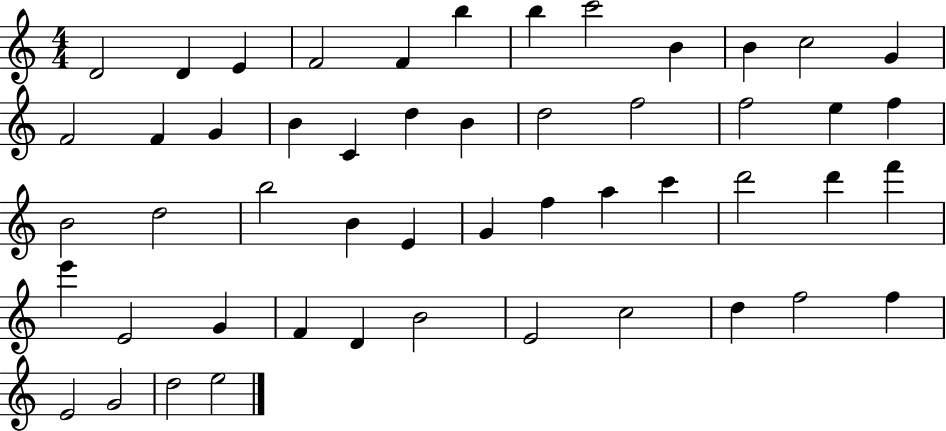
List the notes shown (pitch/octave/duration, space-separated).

D4/h D4/q E4/q F4/h F4/q B5/q B5/q C6/h B4/q B4/q C5/h G4/q F4/h F4/q G4/q B4/q C4/q D5/q B4/q D5/h F5/h F5/h E5/q F5/q B4/h D5/h B5/h B4/q E4/q G4/q F5/q A5/q C6/q D6/h D6/q F6/q E6/q E4/h G4/q F4/q D4/q B4/h E4/h C5/h D5/q F5/h F5/q E4/h G4/h D5/h E5/h